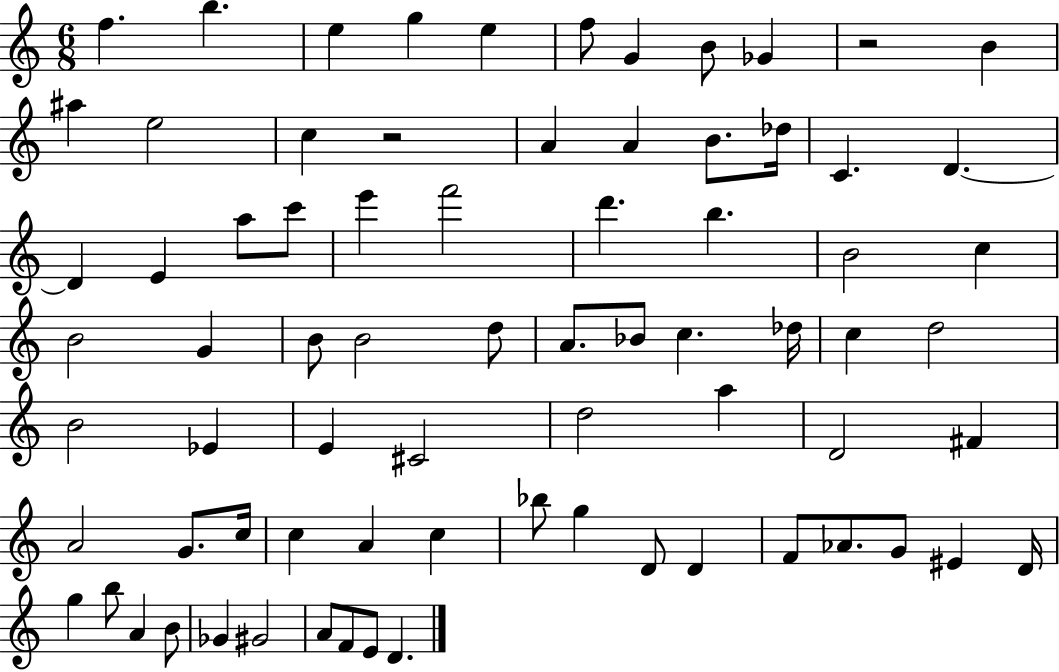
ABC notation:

X:1
T:
M:6/8
L:1/8
K:C
f3 b3 | e2 g2 e2 | f G2 B _G2 | z4 B2 |
^a2 e4 | c2 z4 | A2 A2 B3/2 _d/2 | C3 D3- |
D2 E2 a c' | e'2 f'4 | d'3 b3 | B4 c2 |
B4 G2 | B B4 d | A3/2 _B c3 _d/2 | c2 d4 |
B4 _E2 | E2 ^C4 | d4 a2 | D4 ^F2 |
A4 G3/2 c/2 | c2 A2 c2 | _b g2 D D2 | F _A3/2 G ^E2 D/2 |
g2 b A2 B | _G2 ^G4 | A F E D3 |]